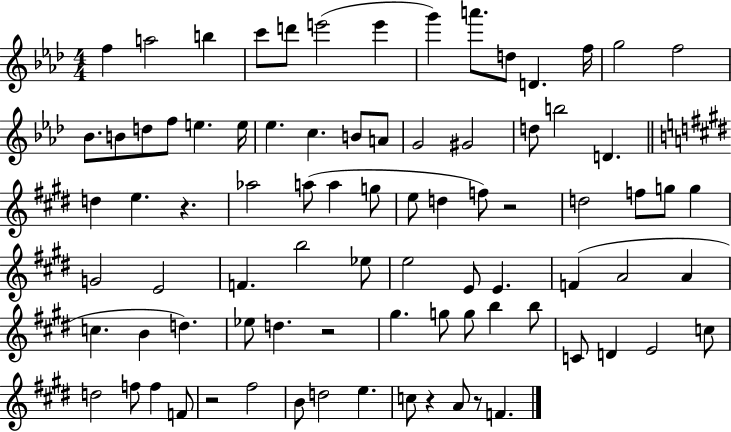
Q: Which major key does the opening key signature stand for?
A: Ab major